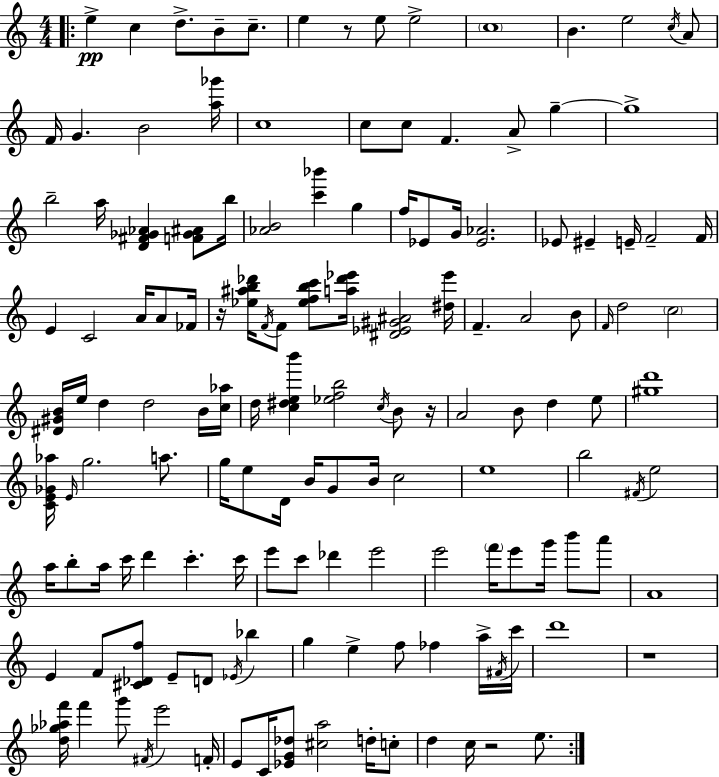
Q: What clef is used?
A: treble